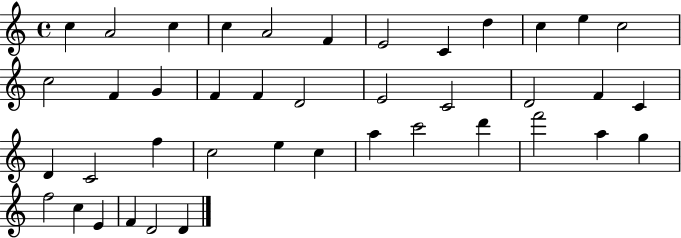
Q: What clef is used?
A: treble